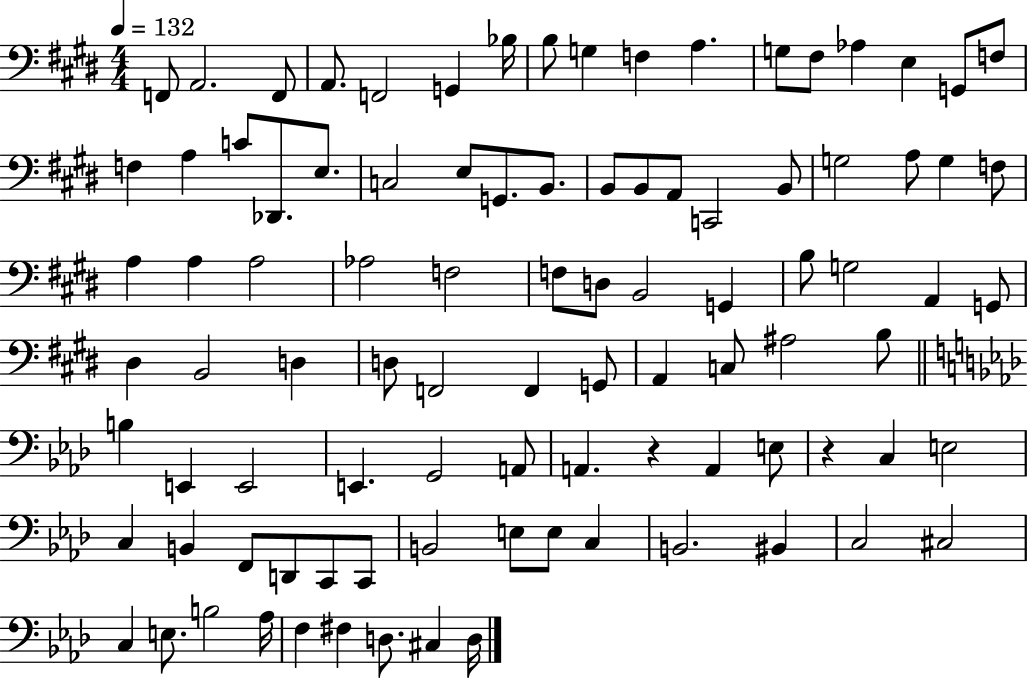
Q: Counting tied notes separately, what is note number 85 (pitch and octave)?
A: C3